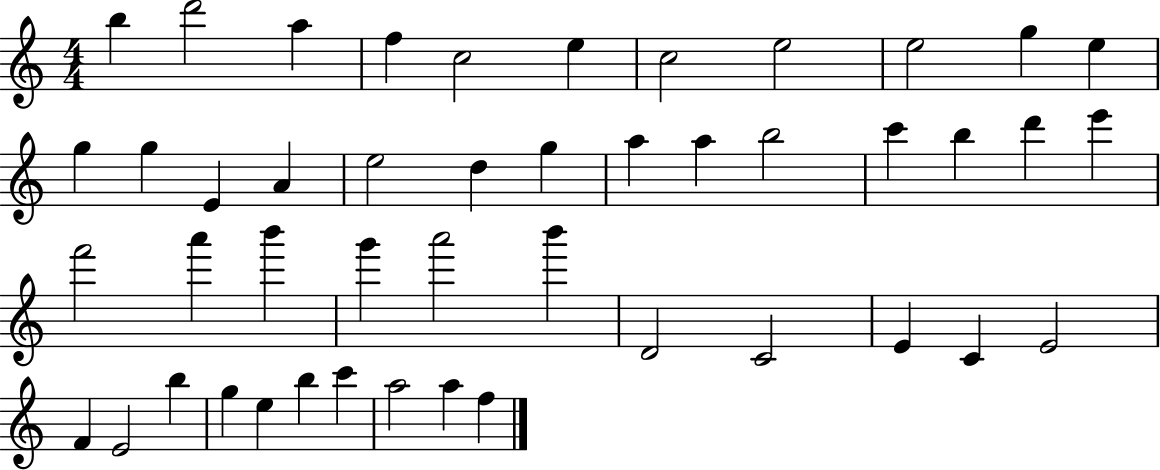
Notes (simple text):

B5/q D6/h A5/q F5/q C5/h E5/q C5/h E5/h E5/h G5/q E5/q G5/q G5/q E4/q A4/q E5/h D5/q G5/q A5/q A5/q B5/h C6/q B5/q D6/q E6/q F6/h A6/q B6/q G6/q A6/h B6/q D4/h C4/h E4/q C4/q E4/h F4/q E4/h B5/q G5/q E5/q B5/q C6/q A5/h A5/q F5/q